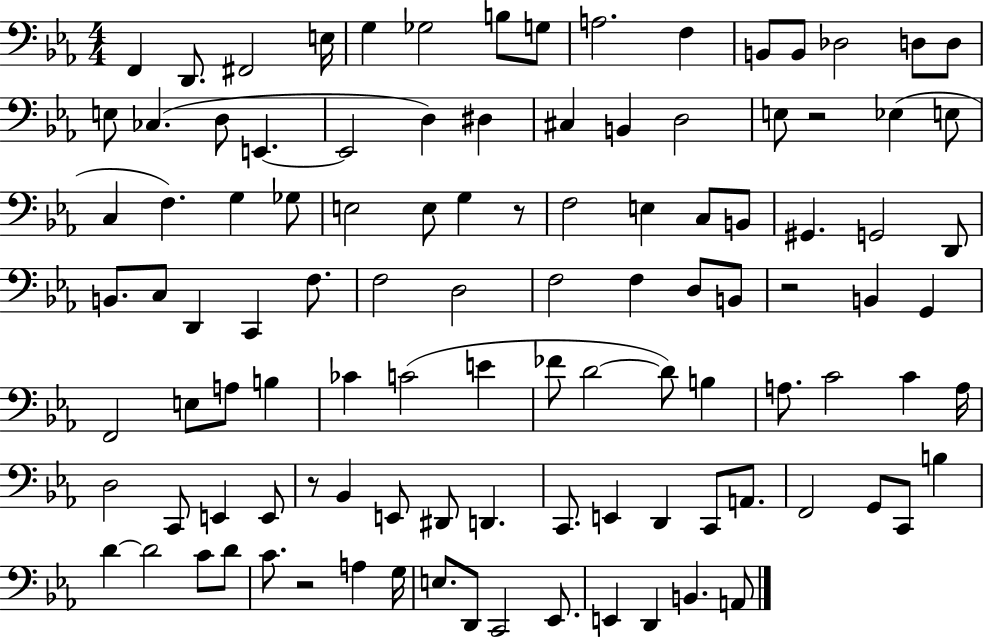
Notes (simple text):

F2/q D2/e. F#2/h E3/s G3/q Gb3/h B3/e G3/e A3/h. F3/q B2/e B2/e Db3/h D3/e D3/e E3/e Cb3/q. D3/e E2/q. E2/h D3/q D#3/q C#3/q B2/q D3/h E3/e R/h Eb3/q E3/e C3/q F3/q. G3/q Gb3/e E3/h E3/e G3/q R/e F3/h E3/q C3/e B2/e G#2/q. G2/h D2/e B2/e. C3/e D2/q C2/q F3/e. F3/h D3/h F3/h F3/q D3/e B2/e R/h B2/q G2/q F2/h E3/e A3/e B3/q Cb4/q C4/h E4/q Fb4/e D4/h D4/e B3/q A3/e. C4/h C4/q A3/s D3/h C2/e E2/q E2/e R/e Bb2/q E2/e D#2/e D2/q. C2/e. E2/q D2/q C2/e A2/e. F2/h G2/e C2/e B3/q D4/q D4/h C4/e D4/e C4/e. R/h A3/q G3/s E3/e. D2/e C2/h Eb2/e. E2/q D2/q B2/q. A2/e